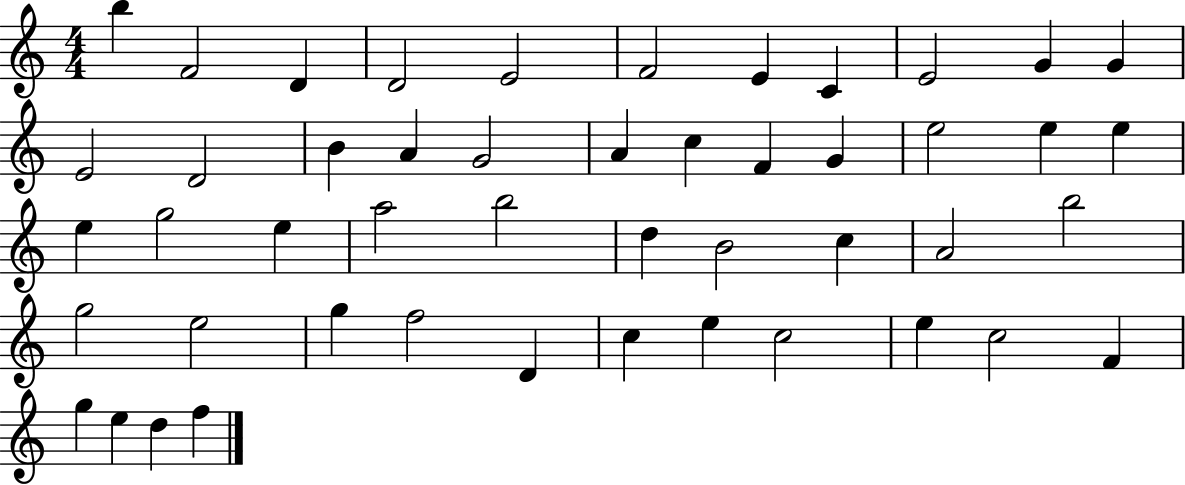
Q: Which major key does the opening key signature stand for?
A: C major